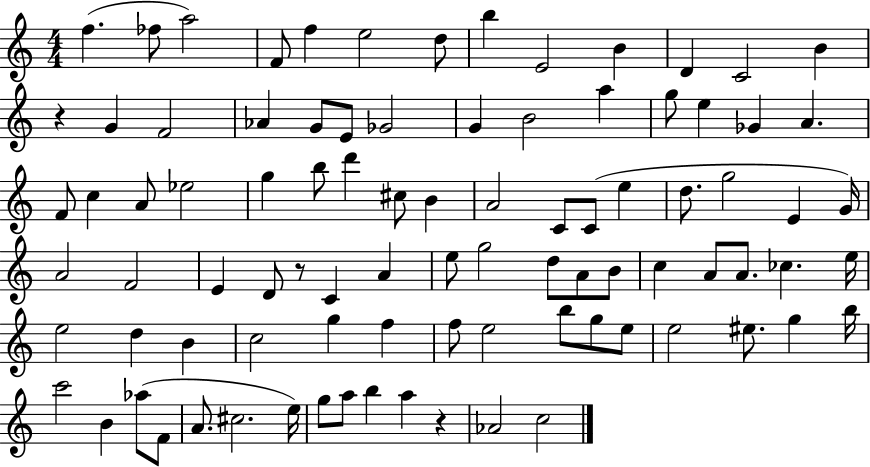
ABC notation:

X:1
T:
M:4/4
L:1/8
K:C
(f3 _f a4) | F f2 e4 d | b2 E4 B2 | D2 C4 B2 |
z2 G2 F4 | _A2 G E _G4 | G2 B4 a2 | g e2 _G2 A3 |
F c2 A _e4 | g2 b d'2 ^c B2 | A4 C (C e2 | d3/2 g4 E2 G/2) |
A4 F4 | E2 D z C2 A2 | e g4 d A B | c2 A A3/2 _c3 e/2 |
e4 d2 B2 | c4 g2 f2 | f e4 b g e | e4 ^e3/2 g2 b/2 |
c'4 B2 (_a F | A3/2 ^c6 e/2) | g a b2 a2 z2 | _A4 c4 |]